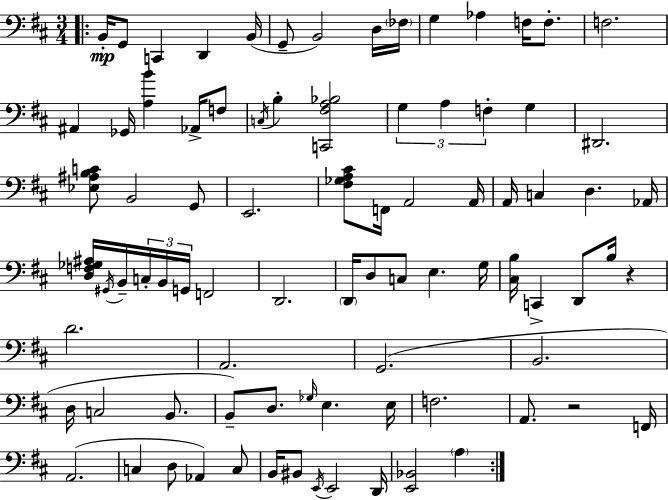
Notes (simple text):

B2/s G2/e C2/q D2/q B2/s G2/e B2/h D3/s Fb3/s G3/q Ab3/q F3/s F3/e. F3/h. A#2/q Gb2/s [A3,B4]/q Ab2/s F3/e {C3/s} B3/q [C2,F#3,A3,Bb3]/h 3(G3/q A3/q F3/q) G3/q D#2/h. [Eb3,A#3,B3,C4]/e B2/h G2/e E2/h. [F#3,Gb3,A3,C#4]/e F2/s A2/h A2/s A2/s C3/q D3/q. Ab2/s [D3,F3,Gb3,A#3]/s {G#2/s} B2/s 3(C3/s B2/s G2/s) F2/h D2/h. D2/s D3/e C3/e E3/q. G3/s [C#3,B3]/s C2/q D2/e B3/s R/q D4/h. A2/h. G2/h. B2/h. D3/s C3/h B2/e. B2/e D3/e. {Gb3/s} E3/q. E3/s F3/h. A2/e. R/h F2/s A2/h. C3/q D3/e Ab2/q C3/e B2/s B#2/e {E2/s} E2/h D2/s [E2,Bb2]/h A3/q